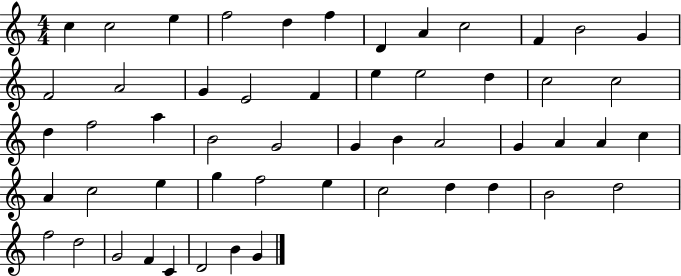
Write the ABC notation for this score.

X:1
T:
M:4/4
L:1/8
K:C
c2 c4 e2 | f4 d2 f2 | D2 A2 c4 | F2 B4 G2 |
F4 A4 | G2 E4 F2 | e2 e4 d2 | c4 c4 |
d2 f4 a2 | B4 G4 | G2 B2 A4 | G2 A2 A2 c2 |
A2 c4 e2 | g2 f4 e2 | c4 d2 d2 | B4 d4 |
f4 d4 | G4 F2 C2 | D4 B2 G2 |]